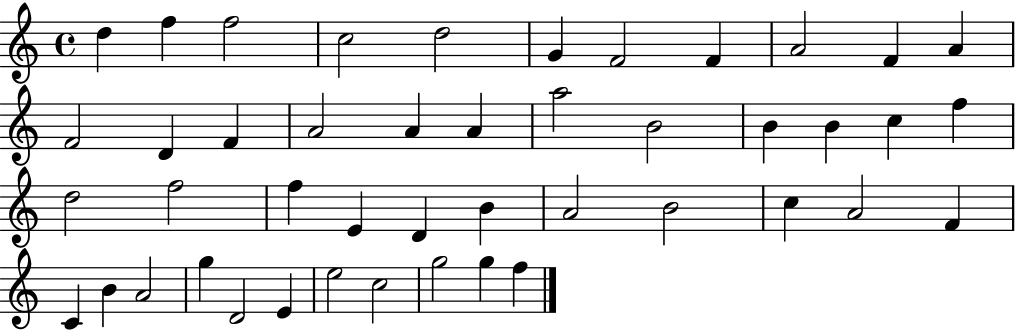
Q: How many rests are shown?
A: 0